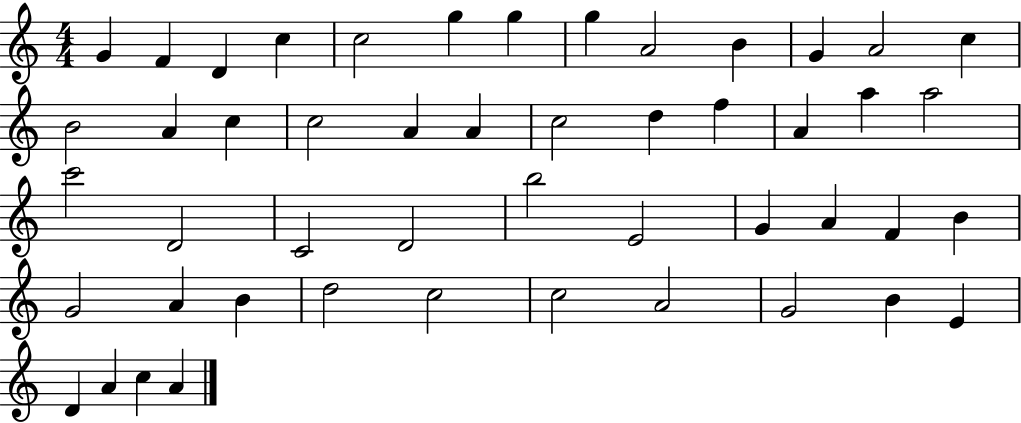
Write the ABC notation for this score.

X:1
T:
M:4/4
L:1/8
K:C
G2 F2 D2 c2 | c4 g2 g2 | g2 A4 B2 | G2 A4 c2 |
B4 A2 c2 | c4 A2 A2 | c4 d2 f2 | A2 a2 a4 |
c'4 D4 | C4 D4 | b4 E4 | G2 A2 F2 B2 |
G4 A2 B2 | d4 c4 | c4 A4 | G4 B2 E2 |
D2 A2 c2 A2 |]